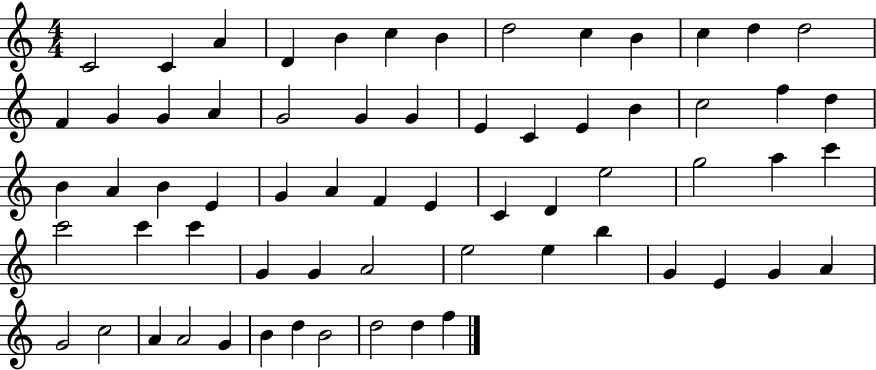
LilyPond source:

{
  \clef treble
  \numericTimeSignature
  \time 4/4
  \key c \major
  c'2 c'4 a'4 | d'4 b'4 c''4 b'4 | d''2 c''4 b'4 | c''4 d''4 d''2 | \break f'4 g'4 g'4 a'4 | g'2 g'4 g'4 | e'4 c'4 e'4 b'4 | c''2 f''4 d''4 | \break b'4 a'4 b'4 e'4 | g'4 a'4 f'4 e'4 | c'4 d'4 e''2 | g''2 a''4 c'''4 | \break c'''2 c'''4 c'''4 | g'4 g'4 a'2 | e''2 e''4 b''4 | g'4 e'4 g'4 a'4 | \break g'2 c''2 | a'4 a'2 g'4 | b'4 d''4 b'2 | d''2 d''4 f''4 | \break \bar "|."
}